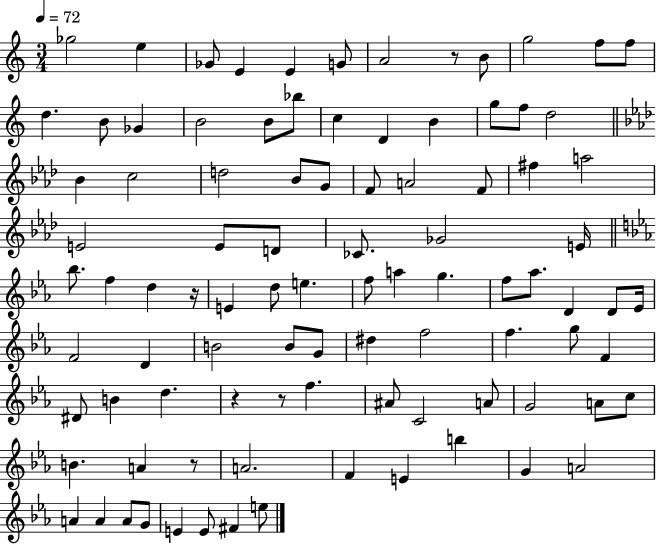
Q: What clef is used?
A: treble